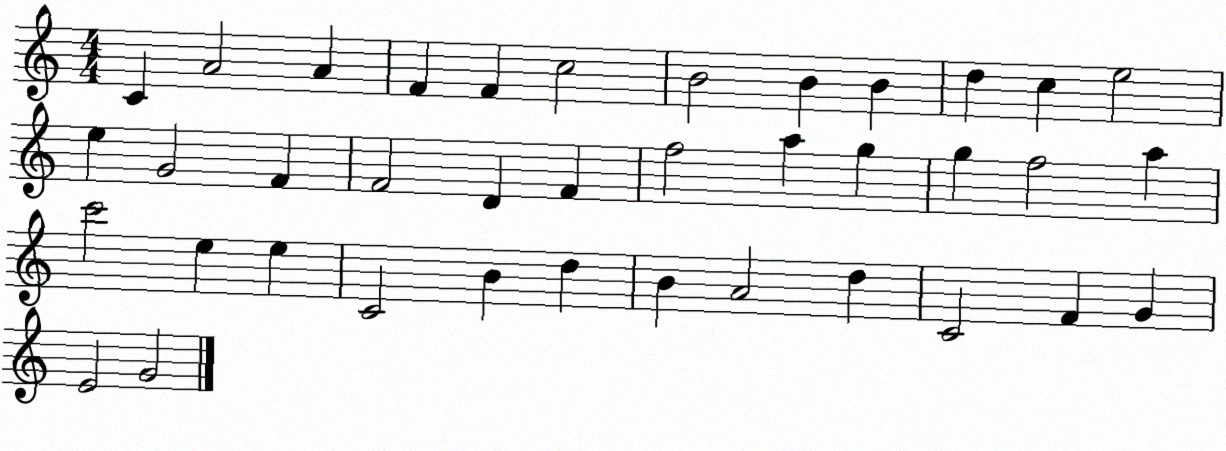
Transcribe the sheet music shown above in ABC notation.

X:1
T:
M:4/4
L:1/8
K:C
C2 A4 A2 | F2 F2 c4 | B4 B2 B2 | d2 c2 e4 |
e2 G4 F2 | F4 D2 F2 | f4 a2 g2 | g2 f4 a2 |
c'4 e2 e2 | C4 B2 d2 | B2 A4 d2 | C4 F2 G2 |
E4 G4 |]